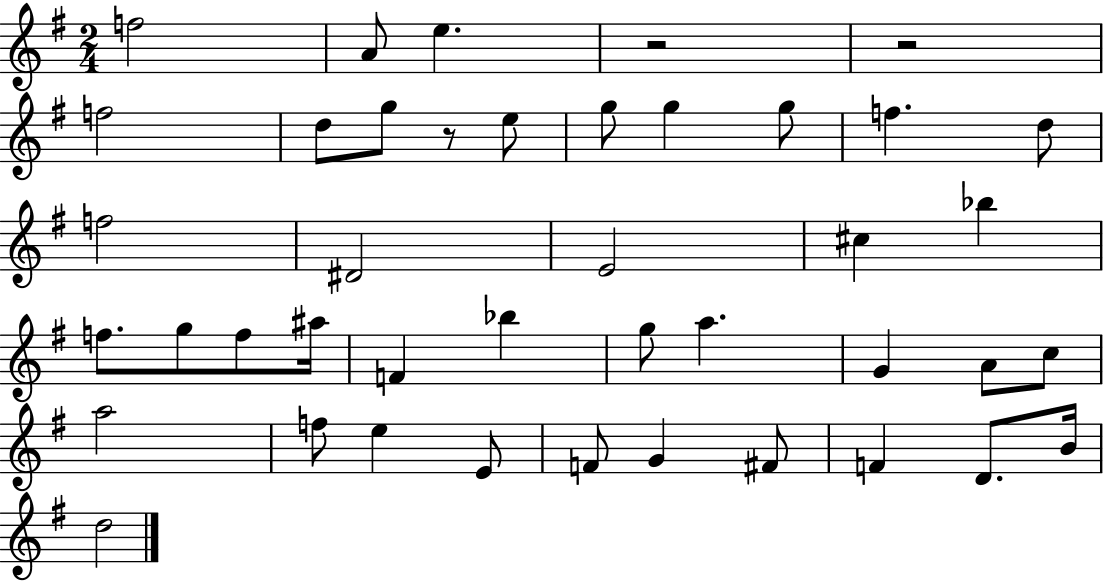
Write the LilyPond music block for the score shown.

{
  \clef treble
  \numericTimeSignature
  \time 2/4
  \key g \major
  f''2 | a'8 e''4. | r2 | r2 | \break f''2 | d''8 g''8 r8 e''8 | g''8 g''4 g''8 | f''4. d''8 | \break f''2 | dis'2 | e'2 | cis''4 bes''4 | \break f''8. g''8 f''8 ais''16 | f'4 bes''4 | g''8 a''4. | g'4 a'8 c''8 | \break a''2 | f''8 e''4 e'8 | f'8 g'4 fis'8 | f'4 d'8. b'16 | \break d''2 | \bar "|."
}